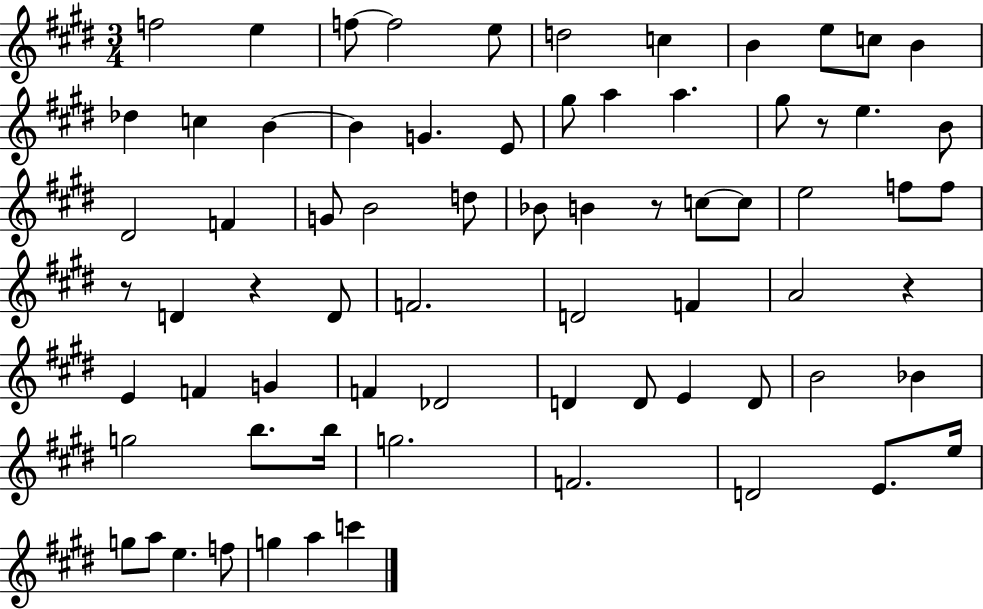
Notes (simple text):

F5/h E5/q F5/e F5/h E5/e D5/h C5/q B4/q E5/e C5/e B4/q Db5/q C5/q B4/q B4/q G4/q. E4/e G#5/e A5/q A5/q. G#5/e R/e E5/q. B4/e D#4/h F4/q G4/e B4/h D5/e Bb4/e B4/q R/e C5/e C5/e E5/h F5/e F5/e R/e D4/q R/q D4/e F4/h. D4/h F4/q A4/h R/q E4/q F4/q G4/q F4/q Db4/h D4/q D4/e E4/q D4/e B4/h Bb4/q G5/h B5/e. B5/s G5/h. F4/h. D4/h E4/e. E5/s G5/e A5/e E5/q. F5/e G5/q A5/q C6/q